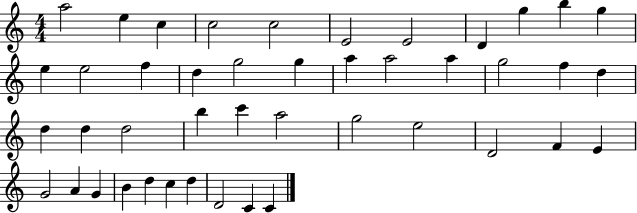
X:1
T:
M:4/4
L:1/8
K:C
a4 e2 c2 | c4 c4 | E4 E4 | D2 g2 b2 g2 |
e2 e4 f2 | d2 g4 g2 | a2 a4 a2 | g4 f2 d2 |
d2 d2 d4 | b2 c'2 a4 | g4 e4 | D4 F2 E2 |
G4 A2 G2 | B2 d2 c2 d2 | D4 C2 C2 |]